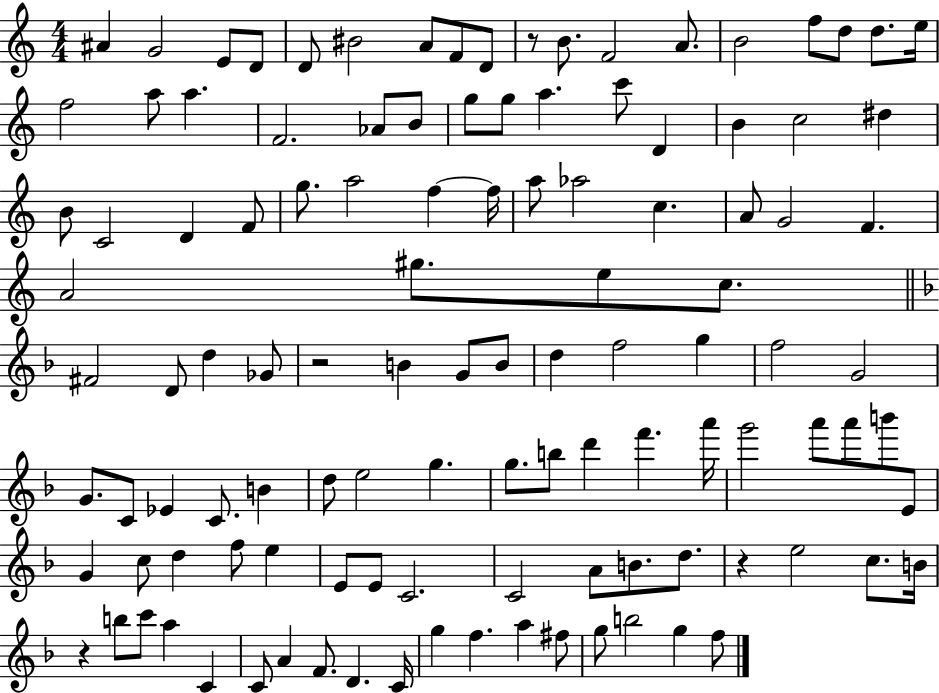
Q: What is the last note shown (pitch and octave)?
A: F5